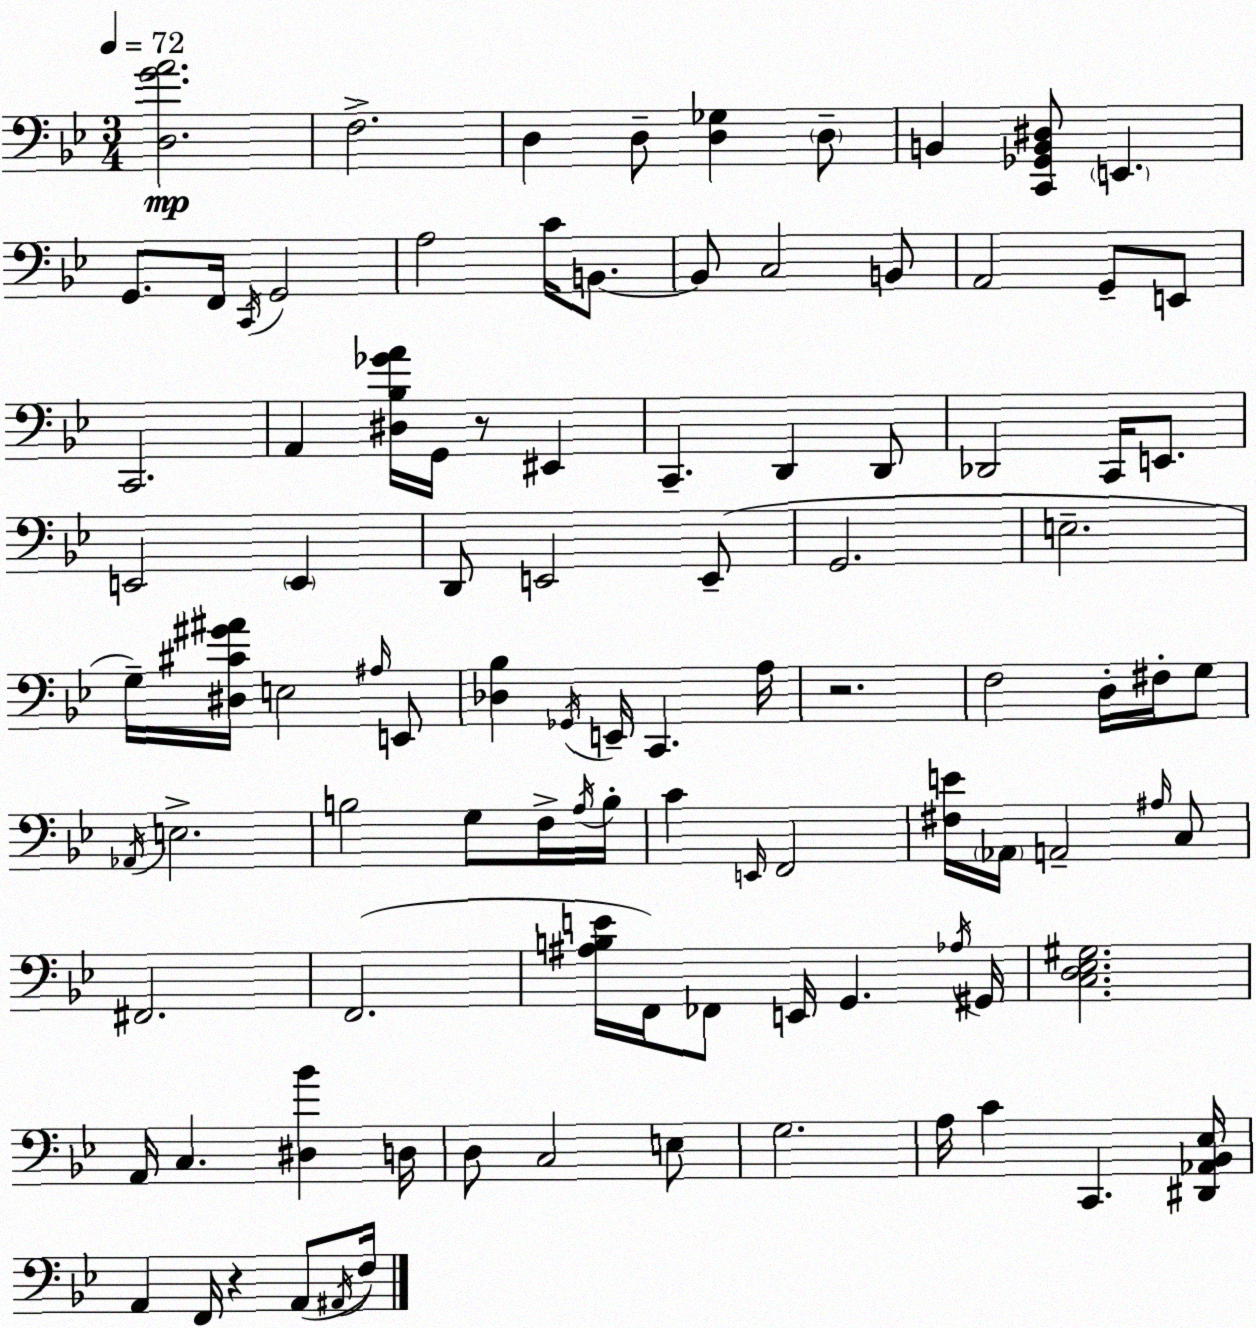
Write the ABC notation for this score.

X:1
T:
M:3/4
L:1/8
Q:1/4=72
K:Bb clef=bass
!mp![D,GA]6 | !accent!F,6 | D,2 !tenuto!D, [D,_G,]2 !tenuto!D, | =B,,2 [C,,_G,,=B,,^D,] =E,,3 |
G,,3/2 F,,/2 {/C,,/2} G,,4 | A,4 C/2 =B,,3/2- | =B,, C,4 =B,, | A,,4 !tenuto!G,, =E,, |
C,,6 | A,,2 [^D,B,_GA]/2 =G,,/2 z ^E,,2 | !tenuto!C,,3 D,,2 D,, | _D,,4 C,,/2 =E,,3/2 |
=E,,4 =E,,2 | D,, =E,,4 (!tenuto!=E,, | G,,6 | !tenuto!=E,6 |
!tenuto!G,/2) [^D,^C^G^A]/2 =E,4 {^A,/2} =E,, | [_D,B,]2 {/_G,,/2} !tenuto!=E,,/2 C,,3 A,/2 | z6 | F,4 .D,/2 .^F,/2 G, |
{/_A,,/2} !accent!=E,6 | =B,4 G, !accent!F,/2 {/A,/2} .=B,/2 | C2 {=E,,/2} F,,4 | [^F,=E]/2 _A,,/2 !tenuto!=A,,4 {^A,/2} C, |
^F,,6 | (F,,6 | [^A,=B,=E]/2 F,,/2) _F,, =E,,/2 G,,3 {/_A,/2} ^G,,/2 | [C,D,E,^G,]6 |
A,,/2 C,3 [^D,B]2 =D,/2 | D, C,4 =E, | G,6 | A,/2 C2 C,,3 [^D,,_A,,B,,E,]/2 |
A,,2 F,,/2 z2 (A,, {/^A,,/2} F,/2) |]